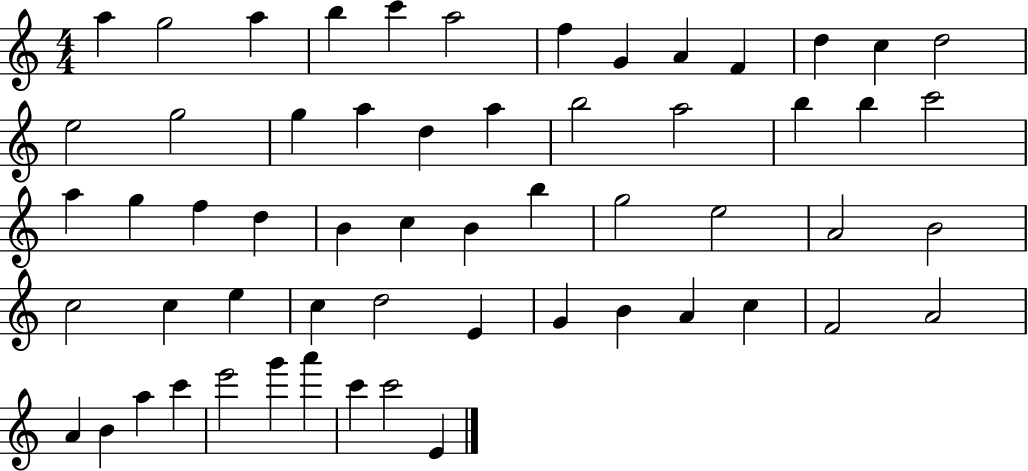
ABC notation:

X:1
T:
M:4/4
L:1/8
K:C
a2 g4 a2 | b2 c'2 a4 | f2 G2 A2 F2 | d2 c2 d4 |
e4 g4 | g2 a2 d2 a2 | b4 a4 | b2 b2 c'4 |
a2 g2 f2 d2 | B2 c2 B2 b2 | g4 e4 | A4 B4 |
c4 c2 e2 | c2 d4 E2 | G2 B2 A2 c2 | F4 A4 |
A2 B2 a2 c'2 | e'4 g'2 a'2 | c'2 c'4 E2 |]